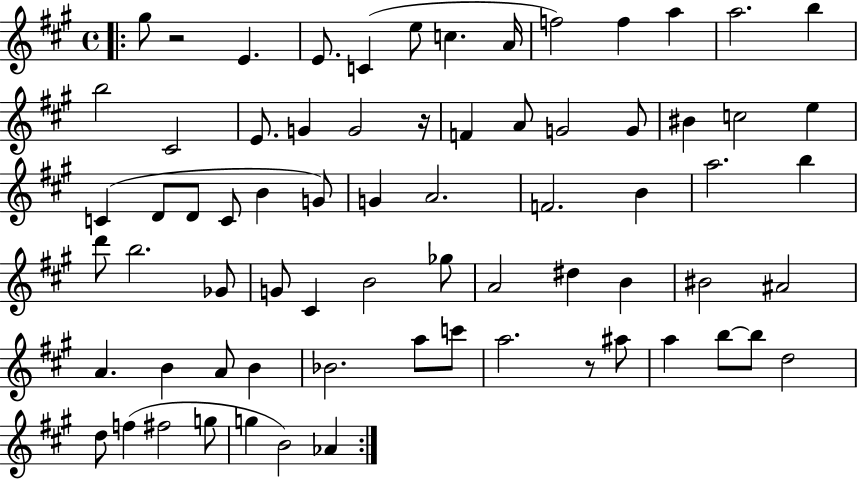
{
  \clef treble
  \time 4/4
  \defaultTimeSignature
  \key a \major
  \repeat volta 2 { \bar ".|:" gis''8 r2 e'4. | e'8. c'4( e''8 c''4. a'16 | f''2) f''4 a''4 | a''2. b''4 | \break b''2 cis'2 | e'8. g'4 g'2 r16 | f'4 a'8 g'2 g'8 | bis'4 c''2 e''4 | \break c'4( d'8 d'8 c'8 b'4 g'8) | g'4 a'2. | f'2. b'4 | a''2. b''4 | \break d'''8 b''2. ges'8 | g'8 cis'4 b'2 ges''8 | a'2 dis''4 b'4 | bis'2 ais'2 | \break a'4. b'4 a'8 b'4 | bes'2. a''8 c'''8 | a''2. r8 ais''8 | a''4 b''8~ b''8 d''2 | \break d''8 f''4( fis''2 g''8 | g''4 b'2) aes'4 | }
}